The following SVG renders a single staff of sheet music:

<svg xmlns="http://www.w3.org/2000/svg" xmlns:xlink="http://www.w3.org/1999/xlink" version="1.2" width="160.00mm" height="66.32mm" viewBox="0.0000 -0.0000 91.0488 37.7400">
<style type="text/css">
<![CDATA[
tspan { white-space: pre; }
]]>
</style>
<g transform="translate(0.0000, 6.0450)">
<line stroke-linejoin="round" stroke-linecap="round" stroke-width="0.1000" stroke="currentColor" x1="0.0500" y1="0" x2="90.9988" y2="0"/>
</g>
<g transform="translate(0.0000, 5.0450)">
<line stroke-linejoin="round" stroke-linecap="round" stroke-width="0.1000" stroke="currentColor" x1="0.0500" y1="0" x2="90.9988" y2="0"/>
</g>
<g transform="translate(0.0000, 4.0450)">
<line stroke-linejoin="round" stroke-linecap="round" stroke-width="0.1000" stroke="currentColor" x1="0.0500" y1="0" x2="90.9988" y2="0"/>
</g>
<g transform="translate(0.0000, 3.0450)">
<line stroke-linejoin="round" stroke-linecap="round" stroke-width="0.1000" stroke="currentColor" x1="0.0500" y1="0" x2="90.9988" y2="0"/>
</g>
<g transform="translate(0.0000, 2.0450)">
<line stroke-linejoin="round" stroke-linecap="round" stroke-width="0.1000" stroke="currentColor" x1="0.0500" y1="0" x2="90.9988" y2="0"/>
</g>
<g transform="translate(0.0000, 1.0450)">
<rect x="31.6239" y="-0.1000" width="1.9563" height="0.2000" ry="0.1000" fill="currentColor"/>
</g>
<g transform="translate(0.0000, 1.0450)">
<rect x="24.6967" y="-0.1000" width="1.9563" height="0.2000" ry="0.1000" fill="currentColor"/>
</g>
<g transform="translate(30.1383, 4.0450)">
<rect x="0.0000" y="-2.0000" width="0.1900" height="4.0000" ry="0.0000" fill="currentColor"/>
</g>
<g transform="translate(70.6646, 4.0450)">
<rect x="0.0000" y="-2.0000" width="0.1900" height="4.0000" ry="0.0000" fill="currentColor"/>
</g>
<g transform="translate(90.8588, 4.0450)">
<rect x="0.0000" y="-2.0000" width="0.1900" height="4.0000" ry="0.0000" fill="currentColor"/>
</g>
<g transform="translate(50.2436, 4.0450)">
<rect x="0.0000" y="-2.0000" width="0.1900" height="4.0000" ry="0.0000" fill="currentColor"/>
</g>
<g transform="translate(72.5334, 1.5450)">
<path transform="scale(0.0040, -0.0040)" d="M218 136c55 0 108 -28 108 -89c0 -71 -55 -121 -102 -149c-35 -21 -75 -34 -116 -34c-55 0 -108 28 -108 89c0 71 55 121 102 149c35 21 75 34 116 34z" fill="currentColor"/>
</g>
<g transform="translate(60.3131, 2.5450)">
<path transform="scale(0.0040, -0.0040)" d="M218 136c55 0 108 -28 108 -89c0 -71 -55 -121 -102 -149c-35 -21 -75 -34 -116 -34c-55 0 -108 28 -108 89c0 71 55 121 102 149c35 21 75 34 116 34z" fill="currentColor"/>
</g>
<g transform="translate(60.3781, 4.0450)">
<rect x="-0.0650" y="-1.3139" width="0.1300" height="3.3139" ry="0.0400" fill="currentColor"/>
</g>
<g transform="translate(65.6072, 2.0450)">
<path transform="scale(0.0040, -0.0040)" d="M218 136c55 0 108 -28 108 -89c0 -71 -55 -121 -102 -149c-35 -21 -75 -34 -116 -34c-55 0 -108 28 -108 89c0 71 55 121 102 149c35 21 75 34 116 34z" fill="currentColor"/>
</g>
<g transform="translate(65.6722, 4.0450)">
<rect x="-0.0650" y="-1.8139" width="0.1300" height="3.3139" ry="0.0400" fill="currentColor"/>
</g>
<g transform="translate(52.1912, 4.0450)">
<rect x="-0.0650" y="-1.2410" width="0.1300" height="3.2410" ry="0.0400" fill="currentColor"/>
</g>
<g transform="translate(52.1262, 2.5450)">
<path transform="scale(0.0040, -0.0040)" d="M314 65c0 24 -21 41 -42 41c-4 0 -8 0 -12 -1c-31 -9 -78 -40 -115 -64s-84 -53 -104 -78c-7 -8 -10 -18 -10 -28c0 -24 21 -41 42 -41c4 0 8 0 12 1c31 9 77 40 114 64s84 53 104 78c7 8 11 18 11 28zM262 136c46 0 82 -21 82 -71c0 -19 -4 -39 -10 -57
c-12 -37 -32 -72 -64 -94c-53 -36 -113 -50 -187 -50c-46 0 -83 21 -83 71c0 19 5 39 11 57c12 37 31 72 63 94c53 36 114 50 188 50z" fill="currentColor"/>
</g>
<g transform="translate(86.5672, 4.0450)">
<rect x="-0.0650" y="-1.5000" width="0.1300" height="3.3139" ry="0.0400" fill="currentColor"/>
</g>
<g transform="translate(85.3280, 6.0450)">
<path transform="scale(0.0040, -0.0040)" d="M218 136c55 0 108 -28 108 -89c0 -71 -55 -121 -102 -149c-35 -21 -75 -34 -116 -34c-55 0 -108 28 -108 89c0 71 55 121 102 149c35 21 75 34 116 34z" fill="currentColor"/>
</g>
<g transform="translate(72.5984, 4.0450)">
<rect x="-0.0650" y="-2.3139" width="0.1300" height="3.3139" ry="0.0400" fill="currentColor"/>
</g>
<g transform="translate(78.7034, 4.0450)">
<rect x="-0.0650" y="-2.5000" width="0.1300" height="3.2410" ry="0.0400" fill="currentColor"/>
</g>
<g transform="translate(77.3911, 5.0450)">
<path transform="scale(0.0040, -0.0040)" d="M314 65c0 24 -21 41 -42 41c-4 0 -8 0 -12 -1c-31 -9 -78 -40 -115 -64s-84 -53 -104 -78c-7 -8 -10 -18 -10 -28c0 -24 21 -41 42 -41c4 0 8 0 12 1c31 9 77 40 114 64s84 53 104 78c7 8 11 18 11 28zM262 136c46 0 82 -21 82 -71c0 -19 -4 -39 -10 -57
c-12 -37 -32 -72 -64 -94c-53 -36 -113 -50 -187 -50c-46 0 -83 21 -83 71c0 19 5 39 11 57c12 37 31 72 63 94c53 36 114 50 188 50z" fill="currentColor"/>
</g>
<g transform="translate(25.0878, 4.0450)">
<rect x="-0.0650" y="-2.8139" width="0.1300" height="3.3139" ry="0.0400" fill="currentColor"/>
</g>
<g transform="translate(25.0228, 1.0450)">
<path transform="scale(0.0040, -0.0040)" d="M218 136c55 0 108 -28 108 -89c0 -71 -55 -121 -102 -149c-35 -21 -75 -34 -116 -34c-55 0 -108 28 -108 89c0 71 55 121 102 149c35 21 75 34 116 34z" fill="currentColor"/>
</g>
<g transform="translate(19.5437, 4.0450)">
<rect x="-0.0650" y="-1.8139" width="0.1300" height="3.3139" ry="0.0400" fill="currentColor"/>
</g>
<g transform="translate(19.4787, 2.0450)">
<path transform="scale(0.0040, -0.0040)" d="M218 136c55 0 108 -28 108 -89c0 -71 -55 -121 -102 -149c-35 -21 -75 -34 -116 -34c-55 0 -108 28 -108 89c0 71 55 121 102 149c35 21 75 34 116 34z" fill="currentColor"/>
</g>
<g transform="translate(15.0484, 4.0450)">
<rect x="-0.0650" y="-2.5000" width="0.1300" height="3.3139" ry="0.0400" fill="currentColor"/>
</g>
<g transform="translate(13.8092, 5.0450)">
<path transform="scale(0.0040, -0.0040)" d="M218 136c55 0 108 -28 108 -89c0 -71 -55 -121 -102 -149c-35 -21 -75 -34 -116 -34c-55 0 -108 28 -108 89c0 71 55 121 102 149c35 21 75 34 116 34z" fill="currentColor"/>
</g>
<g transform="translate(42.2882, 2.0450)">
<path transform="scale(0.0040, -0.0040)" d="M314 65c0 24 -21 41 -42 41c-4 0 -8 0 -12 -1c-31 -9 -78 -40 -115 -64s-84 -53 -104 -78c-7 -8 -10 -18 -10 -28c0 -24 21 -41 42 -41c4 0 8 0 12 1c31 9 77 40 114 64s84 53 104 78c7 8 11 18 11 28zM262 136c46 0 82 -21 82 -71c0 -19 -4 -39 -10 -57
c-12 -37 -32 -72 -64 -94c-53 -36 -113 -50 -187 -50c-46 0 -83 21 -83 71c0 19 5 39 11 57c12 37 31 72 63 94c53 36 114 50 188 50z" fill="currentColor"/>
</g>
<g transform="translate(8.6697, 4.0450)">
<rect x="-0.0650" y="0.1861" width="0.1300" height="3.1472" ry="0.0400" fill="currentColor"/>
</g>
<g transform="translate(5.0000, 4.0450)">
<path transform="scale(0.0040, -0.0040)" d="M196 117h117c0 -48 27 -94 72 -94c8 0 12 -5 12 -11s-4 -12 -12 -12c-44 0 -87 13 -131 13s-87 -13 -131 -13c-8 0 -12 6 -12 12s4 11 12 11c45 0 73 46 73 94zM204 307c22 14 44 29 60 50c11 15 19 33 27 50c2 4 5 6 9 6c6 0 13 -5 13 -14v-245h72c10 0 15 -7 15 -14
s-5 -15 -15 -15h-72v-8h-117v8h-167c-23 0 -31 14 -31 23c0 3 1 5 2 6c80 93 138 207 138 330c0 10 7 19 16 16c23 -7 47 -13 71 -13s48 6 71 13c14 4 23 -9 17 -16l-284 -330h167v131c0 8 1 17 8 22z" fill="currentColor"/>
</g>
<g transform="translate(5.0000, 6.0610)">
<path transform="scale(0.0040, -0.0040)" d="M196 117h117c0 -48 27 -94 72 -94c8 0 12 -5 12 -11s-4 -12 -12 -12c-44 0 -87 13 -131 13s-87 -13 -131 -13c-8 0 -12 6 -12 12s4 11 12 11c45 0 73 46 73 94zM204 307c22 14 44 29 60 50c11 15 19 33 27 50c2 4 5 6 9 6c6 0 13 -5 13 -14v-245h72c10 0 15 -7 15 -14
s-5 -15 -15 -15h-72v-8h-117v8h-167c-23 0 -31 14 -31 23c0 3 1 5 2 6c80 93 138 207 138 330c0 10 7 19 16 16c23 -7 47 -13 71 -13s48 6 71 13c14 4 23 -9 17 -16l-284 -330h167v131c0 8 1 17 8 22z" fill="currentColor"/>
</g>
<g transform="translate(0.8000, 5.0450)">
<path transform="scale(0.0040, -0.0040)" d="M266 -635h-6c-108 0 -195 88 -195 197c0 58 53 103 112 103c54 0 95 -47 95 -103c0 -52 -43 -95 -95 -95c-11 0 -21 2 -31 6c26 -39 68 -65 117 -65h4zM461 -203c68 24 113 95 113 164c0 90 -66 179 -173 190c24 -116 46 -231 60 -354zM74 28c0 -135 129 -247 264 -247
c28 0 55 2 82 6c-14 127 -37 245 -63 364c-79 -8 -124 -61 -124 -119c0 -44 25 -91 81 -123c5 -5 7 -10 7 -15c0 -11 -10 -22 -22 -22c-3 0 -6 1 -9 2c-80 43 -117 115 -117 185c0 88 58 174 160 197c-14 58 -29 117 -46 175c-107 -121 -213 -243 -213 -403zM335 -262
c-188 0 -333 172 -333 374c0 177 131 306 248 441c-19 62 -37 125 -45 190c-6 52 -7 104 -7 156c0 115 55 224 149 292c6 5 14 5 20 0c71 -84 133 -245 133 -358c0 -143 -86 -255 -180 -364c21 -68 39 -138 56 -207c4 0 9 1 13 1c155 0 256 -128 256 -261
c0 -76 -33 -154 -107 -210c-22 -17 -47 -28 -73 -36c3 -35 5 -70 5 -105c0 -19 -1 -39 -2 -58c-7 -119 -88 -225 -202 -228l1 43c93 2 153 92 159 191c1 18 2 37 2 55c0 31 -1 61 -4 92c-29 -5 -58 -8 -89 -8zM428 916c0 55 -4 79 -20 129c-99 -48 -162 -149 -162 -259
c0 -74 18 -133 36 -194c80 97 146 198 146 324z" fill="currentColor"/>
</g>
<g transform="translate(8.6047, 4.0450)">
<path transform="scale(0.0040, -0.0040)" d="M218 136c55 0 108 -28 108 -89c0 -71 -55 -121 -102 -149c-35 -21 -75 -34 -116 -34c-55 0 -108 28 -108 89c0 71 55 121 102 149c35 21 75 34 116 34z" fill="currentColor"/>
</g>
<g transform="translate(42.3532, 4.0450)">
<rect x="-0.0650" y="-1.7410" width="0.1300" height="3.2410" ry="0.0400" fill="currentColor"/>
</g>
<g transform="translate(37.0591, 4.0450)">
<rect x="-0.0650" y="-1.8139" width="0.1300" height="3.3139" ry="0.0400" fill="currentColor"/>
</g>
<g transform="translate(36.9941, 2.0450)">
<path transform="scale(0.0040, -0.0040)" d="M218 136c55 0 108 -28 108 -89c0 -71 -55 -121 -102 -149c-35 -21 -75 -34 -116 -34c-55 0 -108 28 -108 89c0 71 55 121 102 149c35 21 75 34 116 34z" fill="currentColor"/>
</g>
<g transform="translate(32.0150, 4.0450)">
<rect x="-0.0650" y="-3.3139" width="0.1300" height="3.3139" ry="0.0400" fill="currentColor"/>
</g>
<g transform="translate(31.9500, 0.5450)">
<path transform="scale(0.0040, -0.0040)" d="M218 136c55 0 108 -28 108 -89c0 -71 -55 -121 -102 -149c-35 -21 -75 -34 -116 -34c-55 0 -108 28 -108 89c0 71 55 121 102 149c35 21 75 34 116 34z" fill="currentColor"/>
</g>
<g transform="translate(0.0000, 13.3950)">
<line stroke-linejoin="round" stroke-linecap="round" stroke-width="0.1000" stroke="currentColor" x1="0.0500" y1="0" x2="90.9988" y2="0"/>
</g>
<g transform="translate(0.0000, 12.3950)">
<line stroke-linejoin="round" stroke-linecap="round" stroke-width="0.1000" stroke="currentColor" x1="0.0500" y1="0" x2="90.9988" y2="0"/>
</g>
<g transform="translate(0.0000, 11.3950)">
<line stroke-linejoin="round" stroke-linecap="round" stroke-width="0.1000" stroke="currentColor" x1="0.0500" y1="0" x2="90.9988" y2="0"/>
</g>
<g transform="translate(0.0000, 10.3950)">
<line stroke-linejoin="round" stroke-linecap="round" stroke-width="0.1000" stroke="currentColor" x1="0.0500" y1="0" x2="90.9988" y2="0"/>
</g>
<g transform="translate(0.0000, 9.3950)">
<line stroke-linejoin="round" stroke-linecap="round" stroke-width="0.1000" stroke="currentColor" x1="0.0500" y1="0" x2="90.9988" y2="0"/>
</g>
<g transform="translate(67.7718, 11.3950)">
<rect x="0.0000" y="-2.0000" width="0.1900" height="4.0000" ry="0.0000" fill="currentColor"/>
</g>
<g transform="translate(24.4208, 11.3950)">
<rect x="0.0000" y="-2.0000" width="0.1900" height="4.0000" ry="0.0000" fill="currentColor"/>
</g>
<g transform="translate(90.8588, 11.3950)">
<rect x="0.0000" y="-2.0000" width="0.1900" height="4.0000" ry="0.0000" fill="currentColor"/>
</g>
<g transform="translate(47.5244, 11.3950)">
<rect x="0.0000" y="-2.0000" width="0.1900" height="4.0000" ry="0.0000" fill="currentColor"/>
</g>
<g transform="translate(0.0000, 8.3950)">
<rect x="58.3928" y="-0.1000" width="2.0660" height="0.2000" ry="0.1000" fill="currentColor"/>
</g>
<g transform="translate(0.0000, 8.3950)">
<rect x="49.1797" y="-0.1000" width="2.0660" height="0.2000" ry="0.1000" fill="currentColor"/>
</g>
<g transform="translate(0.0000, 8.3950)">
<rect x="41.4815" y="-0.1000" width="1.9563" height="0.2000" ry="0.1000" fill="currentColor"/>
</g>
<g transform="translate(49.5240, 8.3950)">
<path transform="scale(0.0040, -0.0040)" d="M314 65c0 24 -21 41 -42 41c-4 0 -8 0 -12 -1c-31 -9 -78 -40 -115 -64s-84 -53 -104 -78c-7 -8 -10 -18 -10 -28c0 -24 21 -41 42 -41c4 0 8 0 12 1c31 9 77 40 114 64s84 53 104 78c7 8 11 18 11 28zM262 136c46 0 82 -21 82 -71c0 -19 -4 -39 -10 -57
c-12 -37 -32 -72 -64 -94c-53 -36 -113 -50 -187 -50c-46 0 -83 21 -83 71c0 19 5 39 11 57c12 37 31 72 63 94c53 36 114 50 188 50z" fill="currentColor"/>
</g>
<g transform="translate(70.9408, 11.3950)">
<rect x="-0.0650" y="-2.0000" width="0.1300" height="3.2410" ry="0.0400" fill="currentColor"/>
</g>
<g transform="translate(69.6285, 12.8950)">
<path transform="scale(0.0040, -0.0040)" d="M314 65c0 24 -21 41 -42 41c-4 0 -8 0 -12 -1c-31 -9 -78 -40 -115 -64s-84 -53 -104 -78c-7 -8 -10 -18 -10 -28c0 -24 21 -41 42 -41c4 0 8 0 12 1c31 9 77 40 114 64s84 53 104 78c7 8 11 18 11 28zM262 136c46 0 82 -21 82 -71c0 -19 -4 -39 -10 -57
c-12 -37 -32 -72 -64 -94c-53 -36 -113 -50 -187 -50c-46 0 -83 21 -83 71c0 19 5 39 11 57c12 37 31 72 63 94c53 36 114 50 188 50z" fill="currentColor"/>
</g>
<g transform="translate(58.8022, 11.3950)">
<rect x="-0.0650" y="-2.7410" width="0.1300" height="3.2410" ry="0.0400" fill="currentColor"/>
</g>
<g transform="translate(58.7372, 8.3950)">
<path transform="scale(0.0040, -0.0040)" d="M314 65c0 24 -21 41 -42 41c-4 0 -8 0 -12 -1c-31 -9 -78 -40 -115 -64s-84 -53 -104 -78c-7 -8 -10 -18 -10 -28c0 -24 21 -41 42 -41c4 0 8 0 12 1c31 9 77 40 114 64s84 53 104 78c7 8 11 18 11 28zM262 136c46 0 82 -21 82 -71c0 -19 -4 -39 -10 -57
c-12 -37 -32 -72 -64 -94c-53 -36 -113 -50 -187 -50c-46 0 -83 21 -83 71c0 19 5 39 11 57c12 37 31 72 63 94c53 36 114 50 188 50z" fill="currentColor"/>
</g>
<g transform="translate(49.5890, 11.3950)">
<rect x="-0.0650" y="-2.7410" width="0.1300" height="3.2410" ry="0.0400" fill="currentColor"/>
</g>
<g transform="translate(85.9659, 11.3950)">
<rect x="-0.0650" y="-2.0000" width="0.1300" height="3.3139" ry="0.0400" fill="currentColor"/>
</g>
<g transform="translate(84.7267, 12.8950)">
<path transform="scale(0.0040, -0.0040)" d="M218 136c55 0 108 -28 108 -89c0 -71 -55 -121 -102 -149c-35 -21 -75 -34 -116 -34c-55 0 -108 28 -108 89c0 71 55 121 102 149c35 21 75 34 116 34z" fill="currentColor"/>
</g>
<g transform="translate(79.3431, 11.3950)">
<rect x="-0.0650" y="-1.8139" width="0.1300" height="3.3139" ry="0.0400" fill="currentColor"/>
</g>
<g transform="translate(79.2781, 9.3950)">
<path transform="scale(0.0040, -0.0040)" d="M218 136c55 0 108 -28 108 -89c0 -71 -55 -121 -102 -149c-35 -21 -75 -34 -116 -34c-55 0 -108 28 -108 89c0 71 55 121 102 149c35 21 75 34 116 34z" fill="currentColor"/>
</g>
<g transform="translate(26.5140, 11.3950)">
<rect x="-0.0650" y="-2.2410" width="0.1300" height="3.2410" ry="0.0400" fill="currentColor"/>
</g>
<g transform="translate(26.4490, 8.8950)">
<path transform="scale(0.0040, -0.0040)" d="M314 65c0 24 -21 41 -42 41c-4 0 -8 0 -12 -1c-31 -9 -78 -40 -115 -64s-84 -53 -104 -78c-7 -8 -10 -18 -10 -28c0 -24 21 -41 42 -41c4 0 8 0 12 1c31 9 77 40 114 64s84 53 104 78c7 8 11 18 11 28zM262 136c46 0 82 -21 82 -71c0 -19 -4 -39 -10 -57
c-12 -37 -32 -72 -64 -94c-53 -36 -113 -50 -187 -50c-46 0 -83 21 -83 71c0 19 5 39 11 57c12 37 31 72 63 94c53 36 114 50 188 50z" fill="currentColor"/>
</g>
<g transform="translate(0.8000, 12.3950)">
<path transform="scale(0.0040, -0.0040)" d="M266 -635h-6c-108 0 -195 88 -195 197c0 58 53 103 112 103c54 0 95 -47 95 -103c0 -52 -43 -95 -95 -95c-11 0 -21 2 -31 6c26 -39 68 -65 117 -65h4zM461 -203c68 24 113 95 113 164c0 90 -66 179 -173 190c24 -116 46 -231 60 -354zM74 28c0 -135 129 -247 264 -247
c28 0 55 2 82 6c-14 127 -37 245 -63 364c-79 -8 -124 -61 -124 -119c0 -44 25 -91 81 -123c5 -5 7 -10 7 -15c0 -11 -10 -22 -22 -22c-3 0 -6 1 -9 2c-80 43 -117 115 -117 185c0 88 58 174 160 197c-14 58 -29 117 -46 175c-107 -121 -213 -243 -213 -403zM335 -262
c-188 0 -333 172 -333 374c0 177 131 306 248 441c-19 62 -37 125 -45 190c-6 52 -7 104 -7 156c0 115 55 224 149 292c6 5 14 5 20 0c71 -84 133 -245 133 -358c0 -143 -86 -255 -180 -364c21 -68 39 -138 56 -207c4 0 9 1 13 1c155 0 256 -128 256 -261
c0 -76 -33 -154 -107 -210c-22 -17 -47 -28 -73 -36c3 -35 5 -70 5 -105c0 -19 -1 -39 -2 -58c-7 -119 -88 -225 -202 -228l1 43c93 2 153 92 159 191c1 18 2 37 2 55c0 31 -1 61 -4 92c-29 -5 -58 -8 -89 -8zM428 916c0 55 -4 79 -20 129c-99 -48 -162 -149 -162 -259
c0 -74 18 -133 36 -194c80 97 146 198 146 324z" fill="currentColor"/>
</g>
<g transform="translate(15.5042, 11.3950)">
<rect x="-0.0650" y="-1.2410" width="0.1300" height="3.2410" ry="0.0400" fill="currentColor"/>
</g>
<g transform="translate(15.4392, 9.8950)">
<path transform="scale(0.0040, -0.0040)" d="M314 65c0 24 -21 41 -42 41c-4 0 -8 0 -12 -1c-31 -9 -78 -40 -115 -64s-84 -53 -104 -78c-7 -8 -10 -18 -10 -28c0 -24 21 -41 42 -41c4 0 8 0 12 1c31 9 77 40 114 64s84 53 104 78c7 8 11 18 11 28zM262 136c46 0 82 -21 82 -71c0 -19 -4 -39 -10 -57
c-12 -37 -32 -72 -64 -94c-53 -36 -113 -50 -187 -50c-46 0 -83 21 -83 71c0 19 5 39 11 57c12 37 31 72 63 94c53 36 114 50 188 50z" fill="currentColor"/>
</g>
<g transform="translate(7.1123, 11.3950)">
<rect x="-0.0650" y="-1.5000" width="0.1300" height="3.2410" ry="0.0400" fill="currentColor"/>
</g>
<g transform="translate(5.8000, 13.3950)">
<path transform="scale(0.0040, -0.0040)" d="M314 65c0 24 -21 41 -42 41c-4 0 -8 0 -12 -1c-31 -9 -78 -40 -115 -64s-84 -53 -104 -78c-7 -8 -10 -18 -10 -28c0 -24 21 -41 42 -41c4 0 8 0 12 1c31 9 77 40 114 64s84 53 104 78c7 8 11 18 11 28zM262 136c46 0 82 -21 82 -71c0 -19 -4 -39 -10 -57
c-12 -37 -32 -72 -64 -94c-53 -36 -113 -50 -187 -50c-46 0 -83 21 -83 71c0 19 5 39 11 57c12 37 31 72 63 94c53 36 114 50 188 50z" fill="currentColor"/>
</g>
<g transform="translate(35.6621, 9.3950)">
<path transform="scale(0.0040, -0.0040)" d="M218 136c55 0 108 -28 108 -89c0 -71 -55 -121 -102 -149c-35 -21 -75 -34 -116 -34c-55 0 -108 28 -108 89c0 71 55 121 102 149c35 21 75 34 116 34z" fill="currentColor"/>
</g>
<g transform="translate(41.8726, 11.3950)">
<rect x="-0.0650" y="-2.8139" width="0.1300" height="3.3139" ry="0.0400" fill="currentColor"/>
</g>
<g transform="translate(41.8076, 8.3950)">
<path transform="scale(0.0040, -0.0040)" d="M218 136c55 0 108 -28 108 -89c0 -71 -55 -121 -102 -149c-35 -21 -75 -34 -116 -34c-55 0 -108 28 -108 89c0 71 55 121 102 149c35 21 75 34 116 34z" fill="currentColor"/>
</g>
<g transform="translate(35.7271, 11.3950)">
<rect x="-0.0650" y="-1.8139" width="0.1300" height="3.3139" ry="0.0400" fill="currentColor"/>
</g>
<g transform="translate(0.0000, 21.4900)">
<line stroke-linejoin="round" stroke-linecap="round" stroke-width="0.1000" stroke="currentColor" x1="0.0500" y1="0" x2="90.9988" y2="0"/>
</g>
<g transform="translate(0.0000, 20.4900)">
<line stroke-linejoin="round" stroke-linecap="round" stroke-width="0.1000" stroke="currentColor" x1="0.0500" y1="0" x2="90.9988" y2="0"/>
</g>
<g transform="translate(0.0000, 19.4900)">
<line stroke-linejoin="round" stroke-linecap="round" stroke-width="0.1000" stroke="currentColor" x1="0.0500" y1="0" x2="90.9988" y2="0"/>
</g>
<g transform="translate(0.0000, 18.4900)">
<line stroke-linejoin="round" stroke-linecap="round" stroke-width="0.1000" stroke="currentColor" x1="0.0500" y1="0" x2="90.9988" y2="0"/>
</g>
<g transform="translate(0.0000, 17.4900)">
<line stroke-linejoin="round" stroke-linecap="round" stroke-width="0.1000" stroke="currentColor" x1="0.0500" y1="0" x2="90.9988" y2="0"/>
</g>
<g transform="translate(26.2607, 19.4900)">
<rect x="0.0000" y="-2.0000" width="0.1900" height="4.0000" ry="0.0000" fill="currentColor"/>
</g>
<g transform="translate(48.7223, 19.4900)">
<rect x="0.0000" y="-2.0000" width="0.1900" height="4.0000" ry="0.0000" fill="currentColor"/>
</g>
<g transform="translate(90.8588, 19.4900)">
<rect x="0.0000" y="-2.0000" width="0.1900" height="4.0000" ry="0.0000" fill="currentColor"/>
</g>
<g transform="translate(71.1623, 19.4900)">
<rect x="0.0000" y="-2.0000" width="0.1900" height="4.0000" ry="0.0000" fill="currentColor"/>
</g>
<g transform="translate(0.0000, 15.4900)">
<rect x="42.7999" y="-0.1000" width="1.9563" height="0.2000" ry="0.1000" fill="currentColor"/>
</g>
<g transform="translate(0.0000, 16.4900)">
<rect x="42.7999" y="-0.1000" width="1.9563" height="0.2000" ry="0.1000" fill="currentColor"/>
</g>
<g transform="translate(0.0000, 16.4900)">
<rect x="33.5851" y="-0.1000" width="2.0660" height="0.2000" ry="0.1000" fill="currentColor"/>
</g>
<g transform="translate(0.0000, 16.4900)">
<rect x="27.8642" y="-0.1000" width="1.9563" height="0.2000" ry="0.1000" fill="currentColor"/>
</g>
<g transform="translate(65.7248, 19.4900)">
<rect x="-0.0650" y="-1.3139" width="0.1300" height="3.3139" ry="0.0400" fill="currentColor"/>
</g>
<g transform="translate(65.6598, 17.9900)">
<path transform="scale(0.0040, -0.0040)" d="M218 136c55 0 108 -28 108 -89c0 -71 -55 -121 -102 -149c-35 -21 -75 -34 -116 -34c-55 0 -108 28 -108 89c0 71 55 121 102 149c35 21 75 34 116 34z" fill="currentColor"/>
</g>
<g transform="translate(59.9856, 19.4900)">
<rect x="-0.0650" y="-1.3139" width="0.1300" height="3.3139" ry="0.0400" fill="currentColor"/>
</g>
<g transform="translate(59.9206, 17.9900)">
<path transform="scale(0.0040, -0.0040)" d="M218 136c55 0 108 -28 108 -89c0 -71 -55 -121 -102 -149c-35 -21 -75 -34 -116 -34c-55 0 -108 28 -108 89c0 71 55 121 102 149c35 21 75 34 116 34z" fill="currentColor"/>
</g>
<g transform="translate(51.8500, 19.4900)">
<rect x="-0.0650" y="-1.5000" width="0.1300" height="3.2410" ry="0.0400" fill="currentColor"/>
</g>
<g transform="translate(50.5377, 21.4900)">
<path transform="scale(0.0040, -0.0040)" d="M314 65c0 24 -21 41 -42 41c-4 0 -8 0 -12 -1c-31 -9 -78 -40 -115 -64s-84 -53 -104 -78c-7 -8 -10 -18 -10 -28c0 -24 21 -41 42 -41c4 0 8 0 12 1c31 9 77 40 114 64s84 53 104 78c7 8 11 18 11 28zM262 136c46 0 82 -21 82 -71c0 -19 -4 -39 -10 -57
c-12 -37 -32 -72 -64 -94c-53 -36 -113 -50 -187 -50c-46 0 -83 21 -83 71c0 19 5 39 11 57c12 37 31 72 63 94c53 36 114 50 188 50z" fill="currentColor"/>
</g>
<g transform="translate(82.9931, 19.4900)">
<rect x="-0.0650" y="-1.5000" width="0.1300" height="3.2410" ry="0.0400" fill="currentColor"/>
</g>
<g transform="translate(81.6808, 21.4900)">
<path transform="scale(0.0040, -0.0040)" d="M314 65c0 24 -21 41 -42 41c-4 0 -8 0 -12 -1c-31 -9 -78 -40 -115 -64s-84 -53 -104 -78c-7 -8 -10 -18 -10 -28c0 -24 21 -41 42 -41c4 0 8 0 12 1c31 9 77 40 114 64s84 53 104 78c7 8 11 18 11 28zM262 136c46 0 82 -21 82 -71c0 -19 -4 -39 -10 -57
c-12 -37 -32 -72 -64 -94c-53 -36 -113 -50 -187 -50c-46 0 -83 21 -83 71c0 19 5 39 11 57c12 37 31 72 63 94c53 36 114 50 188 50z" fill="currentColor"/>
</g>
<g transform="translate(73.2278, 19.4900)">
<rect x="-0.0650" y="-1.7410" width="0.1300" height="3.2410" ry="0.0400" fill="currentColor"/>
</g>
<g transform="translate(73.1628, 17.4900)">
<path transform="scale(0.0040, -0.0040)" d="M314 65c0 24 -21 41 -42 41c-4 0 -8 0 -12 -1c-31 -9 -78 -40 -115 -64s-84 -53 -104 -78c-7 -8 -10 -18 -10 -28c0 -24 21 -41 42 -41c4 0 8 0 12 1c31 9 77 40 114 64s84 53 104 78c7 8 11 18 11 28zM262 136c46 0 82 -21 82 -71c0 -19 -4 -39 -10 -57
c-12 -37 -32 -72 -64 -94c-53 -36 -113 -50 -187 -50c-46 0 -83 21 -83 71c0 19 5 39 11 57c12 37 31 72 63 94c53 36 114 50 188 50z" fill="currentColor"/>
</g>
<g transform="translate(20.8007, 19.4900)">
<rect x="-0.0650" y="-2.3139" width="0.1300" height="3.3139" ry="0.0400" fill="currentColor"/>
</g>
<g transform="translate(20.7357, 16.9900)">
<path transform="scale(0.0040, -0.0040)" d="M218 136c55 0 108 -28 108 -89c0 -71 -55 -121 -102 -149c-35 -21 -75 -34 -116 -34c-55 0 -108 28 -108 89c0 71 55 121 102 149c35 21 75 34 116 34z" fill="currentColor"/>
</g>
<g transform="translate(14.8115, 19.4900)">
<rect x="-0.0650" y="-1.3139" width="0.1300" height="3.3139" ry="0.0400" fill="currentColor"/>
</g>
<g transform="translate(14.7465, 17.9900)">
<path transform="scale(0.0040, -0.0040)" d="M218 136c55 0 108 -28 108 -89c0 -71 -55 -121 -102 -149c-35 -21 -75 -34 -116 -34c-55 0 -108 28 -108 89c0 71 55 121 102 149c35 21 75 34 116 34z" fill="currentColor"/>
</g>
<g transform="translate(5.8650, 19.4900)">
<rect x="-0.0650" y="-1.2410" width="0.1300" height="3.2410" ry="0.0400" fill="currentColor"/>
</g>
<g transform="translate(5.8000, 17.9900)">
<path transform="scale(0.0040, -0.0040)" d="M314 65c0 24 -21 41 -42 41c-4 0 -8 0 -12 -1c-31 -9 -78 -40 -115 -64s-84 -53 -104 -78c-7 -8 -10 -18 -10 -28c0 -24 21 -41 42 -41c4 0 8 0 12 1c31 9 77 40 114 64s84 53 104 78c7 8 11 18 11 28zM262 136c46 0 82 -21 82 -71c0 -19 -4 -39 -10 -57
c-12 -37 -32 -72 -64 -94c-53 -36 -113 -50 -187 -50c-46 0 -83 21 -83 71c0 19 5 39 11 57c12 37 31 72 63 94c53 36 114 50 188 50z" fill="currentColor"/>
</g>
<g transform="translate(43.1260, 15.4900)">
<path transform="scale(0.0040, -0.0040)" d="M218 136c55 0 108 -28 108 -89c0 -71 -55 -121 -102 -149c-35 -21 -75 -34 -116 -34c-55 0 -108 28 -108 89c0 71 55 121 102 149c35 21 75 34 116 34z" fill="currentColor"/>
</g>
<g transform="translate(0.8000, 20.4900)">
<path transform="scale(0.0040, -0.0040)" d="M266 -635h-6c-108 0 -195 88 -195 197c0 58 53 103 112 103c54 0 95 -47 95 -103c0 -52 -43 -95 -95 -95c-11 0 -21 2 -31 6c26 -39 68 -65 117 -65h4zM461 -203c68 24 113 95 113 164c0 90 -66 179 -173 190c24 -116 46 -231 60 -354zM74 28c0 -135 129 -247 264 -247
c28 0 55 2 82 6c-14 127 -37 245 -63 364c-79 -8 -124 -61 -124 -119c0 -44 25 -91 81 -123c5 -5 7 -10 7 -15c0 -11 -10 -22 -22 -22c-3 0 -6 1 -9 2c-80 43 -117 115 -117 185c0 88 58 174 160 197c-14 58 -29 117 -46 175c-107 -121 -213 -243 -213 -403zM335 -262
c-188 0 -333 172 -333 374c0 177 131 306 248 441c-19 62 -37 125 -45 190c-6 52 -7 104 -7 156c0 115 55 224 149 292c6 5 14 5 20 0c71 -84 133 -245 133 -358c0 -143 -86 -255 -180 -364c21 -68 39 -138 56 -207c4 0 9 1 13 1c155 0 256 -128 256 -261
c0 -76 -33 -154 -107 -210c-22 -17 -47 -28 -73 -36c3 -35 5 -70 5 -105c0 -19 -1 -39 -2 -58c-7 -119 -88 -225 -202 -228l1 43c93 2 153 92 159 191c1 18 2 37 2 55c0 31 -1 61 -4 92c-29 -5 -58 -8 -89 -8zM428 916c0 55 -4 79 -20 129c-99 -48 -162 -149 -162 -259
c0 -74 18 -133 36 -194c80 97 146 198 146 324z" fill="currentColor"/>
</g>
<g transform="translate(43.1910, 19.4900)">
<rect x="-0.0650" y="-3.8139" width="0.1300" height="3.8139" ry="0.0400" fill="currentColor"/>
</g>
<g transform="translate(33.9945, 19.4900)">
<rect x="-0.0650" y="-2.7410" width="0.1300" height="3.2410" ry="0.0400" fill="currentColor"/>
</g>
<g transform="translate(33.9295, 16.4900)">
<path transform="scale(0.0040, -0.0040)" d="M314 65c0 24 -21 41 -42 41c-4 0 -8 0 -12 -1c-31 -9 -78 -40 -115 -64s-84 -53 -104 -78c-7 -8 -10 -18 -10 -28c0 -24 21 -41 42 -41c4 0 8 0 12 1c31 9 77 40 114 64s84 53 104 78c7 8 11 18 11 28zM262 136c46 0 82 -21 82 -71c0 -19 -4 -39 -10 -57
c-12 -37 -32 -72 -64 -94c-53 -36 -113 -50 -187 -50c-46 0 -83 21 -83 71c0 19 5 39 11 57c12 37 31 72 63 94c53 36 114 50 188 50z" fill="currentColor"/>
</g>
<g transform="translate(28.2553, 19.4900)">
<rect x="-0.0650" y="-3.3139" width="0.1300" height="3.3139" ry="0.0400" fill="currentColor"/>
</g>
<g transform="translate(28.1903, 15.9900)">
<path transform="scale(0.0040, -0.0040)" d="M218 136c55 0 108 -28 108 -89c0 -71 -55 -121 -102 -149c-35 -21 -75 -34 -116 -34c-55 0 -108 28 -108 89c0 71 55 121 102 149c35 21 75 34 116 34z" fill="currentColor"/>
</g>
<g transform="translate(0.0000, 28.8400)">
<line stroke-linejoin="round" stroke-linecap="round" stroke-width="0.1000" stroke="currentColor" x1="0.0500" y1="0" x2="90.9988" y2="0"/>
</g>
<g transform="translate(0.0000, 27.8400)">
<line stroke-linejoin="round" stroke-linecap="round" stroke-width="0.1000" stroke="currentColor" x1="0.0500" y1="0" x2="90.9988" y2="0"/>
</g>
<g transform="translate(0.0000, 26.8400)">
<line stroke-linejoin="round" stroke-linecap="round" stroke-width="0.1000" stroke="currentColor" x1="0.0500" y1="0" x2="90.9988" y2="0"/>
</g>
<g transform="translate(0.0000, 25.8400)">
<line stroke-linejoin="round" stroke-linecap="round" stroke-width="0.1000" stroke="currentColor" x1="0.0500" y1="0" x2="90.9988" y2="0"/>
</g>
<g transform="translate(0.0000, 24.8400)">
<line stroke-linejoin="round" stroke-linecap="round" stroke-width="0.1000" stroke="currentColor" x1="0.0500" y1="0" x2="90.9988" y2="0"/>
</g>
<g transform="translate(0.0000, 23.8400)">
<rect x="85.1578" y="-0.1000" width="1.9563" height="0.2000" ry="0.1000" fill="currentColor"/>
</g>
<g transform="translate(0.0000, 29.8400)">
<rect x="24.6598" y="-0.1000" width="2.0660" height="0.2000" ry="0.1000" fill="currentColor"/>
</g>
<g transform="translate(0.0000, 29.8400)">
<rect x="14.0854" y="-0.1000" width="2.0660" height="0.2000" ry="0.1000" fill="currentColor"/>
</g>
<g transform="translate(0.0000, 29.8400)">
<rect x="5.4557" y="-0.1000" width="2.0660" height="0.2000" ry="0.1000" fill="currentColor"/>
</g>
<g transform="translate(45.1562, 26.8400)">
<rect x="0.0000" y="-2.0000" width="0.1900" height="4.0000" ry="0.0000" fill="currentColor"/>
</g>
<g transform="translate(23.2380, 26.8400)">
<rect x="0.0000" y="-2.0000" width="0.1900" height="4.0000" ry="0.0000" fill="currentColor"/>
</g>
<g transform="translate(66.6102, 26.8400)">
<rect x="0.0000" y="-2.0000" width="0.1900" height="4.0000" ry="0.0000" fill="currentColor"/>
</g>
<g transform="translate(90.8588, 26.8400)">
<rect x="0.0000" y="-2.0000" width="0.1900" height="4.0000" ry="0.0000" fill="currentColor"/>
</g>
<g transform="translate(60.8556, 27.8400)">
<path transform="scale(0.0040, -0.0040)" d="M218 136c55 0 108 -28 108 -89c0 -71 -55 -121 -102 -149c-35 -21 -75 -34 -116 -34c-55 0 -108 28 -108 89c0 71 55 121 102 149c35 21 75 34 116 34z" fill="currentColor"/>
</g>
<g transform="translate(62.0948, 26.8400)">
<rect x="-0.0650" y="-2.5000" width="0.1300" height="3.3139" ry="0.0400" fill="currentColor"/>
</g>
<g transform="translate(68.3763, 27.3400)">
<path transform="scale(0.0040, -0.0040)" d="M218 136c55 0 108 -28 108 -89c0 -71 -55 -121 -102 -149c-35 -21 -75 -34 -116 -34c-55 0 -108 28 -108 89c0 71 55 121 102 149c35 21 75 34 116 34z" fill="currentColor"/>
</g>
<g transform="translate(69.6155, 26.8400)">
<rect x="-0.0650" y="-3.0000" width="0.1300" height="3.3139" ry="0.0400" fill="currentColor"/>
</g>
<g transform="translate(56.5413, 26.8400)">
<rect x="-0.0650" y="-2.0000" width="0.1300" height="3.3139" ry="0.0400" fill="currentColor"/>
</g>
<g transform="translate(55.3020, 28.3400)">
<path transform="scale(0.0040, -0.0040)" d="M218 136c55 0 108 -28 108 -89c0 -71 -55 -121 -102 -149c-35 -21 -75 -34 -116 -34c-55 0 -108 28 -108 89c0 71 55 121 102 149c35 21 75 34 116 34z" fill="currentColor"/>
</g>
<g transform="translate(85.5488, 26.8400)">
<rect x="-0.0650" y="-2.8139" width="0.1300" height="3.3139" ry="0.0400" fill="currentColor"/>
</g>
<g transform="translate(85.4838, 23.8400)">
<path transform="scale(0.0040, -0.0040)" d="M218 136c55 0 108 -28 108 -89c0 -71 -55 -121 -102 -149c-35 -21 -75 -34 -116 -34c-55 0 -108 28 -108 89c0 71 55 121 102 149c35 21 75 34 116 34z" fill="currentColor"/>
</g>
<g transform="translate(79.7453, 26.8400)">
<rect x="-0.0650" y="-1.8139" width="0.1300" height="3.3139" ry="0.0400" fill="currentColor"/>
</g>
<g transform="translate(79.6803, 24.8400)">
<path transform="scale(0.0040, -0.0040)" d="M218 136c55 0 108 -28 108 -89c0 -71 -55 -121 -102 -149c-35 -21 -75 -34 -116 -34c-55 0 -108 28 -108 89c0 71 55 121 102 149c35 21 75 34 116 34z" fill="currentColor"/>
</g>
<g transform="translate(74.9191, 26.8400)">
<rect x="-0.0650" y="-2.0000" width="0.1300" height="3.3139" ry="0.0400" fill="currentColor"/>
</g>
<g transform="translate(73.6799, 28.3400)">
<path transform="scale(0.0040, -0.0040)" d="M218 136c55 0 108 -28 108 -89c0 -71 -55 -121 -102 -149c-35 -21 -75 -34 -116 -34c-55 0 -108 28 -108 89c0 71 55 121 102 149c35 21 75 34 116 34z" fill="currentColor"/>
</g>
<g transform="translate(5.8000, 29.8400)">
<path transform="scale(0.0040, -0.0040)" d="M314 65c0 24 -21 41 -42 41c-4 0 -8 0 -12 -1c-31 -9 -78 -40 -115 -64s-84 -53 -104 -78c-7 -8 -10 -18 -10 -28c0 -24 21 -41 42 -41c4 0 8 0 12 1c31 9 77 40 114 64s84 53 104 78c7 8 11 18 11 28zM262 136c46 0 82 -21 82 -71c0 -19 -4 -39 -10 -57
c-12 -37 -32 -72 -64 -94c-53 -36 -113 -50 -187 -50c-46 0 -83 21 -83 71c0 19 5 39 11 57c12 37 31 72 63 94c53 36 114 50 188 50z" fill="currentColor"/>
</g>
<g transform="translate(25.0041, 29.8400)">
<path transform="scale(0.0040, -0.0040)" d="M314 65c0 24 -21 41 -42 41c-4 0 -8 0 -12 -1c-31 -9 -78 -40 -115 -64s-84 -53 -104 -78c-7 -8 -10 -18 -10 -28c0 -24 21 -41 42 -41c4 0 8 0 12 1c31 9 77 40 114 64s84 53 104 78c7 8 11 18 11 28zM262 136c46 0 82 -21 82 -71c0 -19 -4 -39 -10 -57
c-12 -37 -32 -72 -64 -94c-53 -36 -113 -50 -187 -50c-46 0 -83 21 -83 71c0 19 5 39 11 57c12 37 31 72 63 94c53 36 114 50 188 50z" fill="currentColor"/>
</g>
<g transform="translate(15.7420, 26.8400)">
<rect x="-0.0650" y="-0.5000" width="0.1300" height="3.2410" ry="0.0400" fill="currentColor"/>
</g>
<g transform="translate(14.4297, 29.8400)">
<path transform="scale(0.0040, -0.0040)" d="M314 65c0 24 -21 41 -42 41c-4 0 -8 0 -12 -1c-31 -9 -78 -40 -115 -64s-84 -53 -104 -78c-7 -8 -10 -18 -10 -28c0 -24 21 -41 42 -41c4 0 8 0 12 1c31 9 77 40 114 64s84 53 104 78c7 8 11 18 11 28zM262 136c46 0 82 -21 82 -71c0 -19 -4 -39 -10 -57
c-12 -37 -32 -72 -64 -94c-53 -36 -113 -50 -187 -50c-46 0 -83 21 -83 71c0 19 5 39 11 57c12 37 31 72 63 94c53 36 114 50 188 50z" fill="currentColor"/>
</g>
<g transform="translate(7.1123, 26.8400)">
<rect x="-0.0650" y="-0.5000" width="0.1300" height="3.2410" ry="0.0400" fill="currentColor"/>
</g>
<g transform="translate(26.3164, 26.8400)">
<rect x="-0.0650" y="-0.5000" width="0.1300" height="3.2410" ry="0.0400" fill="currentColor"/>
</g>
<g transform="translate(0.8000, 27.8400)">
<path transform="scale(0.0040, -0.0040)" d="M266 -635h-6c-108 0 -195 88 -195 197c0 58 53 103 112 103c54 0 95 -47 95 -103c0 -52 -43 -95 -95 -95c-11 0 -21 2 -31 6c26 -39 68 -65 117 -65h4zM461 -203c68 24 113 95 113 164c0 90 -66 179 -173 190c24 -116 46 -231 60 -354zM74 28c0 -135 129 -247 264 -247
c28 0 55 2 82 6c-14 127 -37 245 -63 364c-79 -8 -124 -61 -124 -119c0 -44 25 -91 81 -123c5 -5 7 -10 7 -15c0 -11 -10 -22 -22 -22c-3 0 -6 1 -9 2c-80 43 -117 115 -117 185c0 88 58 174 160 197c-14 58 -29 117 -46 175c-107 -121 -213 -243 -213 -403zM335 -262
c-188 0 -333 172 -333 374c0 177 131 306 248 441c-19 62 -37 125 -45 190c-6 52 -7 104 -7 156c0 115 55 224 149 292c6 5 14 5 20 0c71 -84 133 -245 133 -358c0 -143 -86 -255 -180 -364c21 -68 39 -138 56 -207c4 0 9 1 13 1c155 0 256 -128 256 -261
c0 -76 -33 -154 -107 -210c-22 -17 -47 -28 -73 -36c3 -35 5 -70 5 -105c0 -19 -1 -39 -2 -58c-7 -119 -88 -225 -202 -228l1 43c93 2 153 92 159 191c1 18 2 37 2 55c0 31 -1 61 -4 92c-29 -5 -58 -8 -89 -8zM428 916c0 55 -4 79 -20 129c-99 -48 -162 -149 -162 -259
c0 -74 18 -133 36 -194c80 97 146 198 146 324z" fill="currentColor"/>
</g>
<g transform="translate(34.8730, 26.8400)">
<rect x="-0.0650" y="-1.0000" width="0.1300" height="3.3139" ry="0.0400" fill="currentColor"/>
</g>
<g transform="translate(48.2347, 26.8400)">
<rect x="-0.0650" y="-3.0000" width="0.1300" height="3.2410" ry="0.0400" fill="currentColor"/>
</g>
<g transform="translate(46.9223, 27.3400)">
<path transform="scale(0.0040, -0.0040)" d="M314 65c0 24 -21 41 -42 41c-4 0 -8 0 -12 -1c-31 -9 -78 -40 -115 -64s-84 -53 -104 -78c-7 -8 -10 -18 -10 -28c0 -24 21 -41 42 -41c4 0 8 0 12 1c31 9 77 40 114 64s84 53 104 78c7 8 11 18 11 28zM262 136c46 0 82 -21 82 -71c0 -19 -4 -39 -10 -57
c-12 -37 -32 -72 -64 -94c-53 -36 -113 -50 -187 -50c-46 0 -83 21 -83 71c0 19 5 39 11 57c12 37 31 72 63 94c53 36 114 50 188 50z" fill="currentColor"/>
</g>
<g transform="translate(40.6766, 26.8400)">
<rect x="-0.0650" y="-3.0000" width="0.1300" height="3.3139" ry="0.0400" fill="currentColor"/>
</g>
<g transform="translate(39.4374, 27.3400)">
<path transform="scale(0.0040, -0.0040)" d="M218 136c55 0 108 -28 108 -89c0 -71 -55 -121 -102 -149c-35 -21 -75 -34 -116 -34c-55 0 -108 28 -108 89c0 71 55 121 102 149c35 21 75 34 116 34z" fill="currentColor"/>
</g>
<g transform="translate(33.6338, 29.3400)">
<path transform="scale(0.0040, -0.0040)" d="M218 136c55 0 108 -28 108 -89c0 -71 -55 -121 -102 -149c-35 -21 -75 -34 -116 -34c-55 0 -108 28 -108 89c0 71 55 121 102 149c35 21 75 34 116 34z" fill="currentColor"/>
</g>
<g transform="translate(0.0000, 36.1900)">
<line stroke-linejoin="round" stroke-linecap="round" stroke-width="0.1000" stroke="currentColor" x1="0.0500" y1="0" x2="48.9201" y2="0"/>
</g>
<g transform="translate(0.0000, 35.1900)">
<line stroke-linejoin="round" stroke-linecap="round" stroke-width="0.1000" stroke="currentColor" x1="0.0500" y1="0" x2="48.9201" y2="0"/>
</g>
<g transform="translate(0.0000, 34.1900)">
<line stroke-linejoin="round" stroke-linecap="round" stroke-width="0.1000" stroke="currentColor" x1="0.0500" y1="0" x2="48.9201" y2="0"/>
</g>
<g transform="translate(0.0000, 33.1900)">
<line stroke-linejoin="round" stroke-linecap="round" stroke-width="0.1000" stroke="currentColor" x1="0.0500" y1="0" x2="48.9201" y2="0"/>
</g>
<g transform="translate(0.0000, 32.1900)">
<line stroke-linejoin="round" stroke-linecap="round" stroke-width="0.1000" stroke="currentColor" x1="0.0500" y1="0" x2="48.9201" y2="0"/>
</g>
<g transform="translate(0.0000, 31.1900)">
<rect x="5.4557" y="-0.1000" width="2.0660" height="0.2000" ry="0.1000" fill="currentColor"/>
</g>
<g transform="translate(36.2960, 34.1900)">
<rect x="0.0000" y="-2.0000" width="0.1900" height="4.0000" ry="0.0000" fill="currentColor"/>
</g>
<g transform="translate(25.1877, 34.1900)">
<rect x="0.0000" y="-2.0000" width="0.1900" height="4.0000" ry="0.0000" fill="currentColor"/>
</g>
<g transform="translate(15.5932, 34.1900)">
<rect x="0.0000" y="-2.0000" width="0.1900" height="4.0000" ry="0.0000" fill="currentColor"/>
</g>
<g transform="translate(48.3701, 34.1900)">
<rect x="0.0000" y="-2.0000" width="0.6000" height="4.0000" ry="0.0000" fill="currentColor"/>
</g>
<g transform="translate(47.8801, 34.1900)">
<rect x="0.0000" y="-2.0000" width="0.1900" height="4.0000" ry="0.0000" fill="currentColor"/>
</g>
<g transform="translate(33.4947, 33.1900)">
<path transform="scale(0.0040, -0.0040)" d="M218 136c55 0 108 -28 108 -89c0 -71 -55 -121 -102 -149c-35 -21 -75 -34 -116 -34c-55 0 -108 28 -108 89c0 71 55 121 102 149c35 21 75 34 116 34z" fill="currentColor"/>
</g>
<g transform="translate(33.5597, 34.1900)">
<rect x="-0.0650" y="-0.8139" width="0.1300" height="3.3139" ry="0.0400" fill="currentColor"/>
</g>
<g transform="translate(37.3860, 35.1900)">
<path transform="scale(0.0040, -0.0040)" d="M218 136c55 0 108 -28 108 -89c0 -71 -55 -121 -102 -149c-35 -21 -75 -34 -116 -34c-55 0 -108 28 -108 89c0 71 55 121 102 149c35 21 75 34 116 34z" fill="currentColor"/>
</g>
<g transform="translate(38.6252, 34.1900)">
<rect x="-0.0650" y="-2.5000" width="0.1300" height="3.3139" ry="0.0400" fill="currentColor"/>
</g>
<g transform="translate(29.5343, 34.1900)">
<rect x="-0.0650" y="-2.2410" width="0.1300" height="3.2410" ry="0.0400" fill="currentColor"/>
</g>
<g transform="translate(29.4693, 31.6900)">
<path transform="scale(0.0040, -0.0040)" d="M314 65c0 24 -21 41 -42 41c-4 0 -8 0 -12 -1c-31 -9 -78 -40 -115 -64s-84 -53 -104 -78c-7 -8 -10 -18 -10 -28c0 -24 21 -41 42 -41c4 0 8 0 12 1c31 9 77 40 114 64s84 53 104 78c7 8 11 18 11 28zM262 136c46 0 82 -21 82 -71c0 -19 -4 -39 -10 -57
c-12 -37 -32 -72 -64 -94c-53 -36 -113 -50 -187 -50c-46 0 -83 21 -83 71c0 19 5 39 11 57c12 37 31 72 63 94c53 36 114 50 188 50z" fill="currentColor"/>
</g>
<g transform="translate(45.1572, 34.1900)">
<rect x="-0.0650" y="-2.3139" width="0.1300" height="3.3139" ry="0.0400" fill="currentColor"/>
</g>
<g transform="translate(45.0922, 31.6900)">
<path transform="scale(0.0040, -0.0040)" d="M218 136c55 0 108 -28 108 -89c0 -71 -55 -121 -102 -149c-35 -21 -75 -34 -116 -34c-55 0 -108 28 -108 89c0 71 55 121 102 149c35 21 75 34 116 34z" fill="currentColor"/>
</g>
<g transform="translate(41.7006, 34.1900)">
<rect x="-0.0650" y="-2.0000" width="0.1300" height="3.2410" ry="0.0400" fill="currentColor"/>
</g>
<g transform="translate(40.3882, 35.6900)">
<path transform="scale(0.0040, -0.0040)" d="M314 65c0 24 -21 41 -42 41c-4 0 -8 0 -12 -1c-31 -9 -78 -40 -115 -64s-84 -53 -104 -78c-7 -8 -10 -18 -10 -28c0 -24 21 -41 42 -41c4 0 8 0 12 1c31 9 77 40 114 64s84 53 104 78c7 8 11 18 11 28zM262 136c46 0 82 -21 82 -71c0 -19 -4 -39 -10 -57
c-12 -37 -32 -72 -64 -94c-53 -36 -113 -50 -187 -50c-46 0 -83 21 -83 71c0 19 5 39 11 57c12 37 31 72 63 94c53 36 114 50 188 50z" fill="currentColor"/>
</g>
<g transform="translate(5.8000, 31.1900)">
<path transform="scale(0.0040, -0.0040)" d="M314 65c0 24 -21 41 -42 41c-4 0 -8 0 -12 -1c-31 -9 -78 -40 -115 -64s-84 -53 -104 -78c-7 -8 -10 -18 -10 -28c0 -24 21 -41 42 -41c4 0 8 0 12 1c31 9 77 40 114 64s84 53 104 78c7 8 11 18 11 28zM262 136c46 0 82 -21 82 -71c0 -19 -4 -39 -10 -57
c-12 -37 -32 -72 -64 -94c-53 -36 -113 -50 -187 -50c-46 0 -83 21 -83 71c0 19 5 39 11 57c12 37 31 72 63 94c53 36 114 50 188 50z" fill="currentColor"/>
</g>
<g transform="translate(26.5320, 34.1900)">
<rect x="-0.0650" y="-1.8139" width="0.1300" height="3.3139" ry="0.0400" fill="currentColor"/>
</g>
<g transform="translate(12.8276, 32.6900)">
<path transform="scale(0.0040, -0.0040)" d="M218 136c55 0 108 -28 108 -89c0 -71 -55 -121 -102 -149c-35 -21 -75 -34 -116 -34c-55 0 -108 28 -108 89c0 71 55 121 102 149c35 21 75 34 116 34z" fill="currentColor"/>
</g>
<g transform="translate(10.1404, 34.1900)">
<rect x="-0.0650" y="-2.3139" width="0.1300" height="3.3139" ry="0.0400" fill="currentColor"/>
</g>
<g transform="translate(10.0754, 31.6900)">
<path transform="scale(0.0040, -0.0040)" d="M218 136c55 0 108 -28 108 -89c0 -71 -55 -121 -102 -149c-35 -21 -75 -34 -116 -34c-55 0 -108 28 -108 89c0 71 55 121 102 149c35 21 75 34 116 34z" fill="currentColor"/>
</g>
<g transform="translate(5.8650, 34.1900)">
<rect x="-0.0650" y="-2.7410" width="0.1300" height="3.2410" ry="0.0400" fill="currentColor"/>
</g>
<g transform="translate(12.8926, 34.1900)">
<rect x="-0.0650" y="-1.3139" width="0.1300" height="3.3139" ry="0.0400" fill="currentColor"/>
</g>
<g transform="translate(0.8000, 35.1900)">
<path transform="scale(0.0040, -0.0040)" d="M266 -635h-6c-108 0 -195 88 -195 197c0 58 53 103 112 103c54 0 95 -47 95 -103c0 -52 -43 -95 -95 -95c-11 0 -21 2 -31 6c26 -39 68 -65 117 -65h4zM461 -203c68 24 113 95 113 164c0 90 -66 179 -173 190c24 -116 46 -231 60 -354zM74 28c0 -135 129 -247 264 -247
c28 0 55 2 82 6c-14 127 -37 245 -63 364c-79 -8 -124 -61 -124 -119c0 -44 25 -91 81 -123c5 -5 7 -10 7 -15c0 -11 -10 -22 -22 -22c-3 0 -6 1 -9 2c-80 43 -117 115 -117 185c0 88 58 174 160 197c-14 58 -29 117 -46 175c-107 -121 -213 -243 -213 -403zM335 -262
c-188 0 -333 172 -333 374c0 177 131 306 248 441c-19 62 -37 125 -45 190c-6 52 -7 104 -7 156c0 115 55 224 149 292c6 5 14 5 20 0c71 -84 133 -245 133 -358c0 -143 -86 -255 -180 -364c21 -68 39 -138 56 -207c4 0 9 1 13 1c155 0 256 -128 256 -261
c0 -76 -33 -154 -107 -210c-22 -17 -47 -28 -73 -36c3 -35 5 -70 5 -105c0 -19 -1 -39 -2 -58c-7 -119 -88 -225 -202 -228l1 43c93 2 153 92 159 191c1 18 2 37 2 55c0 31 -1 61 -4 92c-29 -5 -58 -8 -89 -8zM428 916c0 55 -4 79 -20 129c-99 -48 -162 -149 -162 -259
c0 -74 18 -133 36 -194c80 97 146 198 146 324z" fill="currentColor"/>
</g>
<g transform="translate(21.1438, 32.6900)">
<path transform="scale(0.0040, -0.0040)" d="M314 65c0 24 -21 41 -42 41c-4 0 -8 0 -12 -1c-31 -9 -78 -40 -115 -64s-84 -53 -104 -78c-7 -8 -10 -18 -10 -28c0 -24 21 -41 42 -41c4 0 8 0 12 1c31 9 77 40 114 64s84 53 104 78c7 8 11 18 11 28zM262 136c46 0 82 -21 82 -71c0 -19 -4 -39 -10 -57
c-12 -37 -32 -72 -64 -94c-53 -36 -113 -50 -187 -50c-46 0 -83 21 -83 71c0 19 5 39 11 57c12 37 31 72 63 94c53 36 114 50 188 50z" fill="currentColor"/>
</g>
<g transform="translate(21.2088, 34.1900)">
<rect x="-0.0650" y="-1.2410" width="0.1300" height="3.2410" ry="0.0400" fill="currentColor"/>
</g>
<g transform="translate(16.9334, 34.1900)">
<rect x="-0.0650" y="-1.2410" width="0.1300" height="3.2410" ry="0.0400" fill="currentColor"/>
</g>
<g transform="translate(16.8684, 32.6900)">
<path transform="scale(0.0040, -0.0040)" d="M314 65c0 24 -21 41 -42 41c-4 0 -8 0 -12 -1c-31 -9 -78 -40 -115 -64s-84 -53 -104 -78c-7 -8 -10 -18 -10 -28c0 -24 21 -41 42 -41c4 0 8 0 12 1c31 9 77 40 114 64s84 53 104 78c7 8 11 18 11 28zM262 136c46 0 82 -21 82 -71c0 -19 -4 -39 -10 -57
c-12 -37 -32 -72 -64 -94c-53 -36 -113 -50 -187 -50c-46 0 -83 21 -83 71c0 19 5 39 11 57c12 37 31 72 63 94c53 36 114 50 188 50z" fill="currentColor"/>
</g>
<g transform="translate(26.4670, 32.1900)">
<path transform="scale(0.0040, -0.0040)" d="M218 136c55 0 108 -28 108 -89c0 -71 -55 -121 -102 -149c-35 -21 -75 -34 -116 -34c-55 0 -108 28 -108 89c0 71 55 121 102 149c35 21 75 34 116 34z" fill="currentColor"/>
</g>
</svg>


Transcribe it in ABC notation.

X:1
T:
M:4/4
L:1/8
K:C
B2 G2 f2 a2 | b2 f2 f4 | e4 e2 f2 | g2 G4 E2 |
E4 e4 | g4 f2 a2 | a4 a4 | F4 f2 F2 |
e4 e2 g2 | b2 a4 c'2 | E4 e2 e2 | f4 E4 |
C4 C4 | C4 D2 A2 | A4 F2 G2 | A2 F2 f2 a2 |
a4 g2 e2 | e4 e4 | f2 g4 d2 | G2 F4 g2 |]